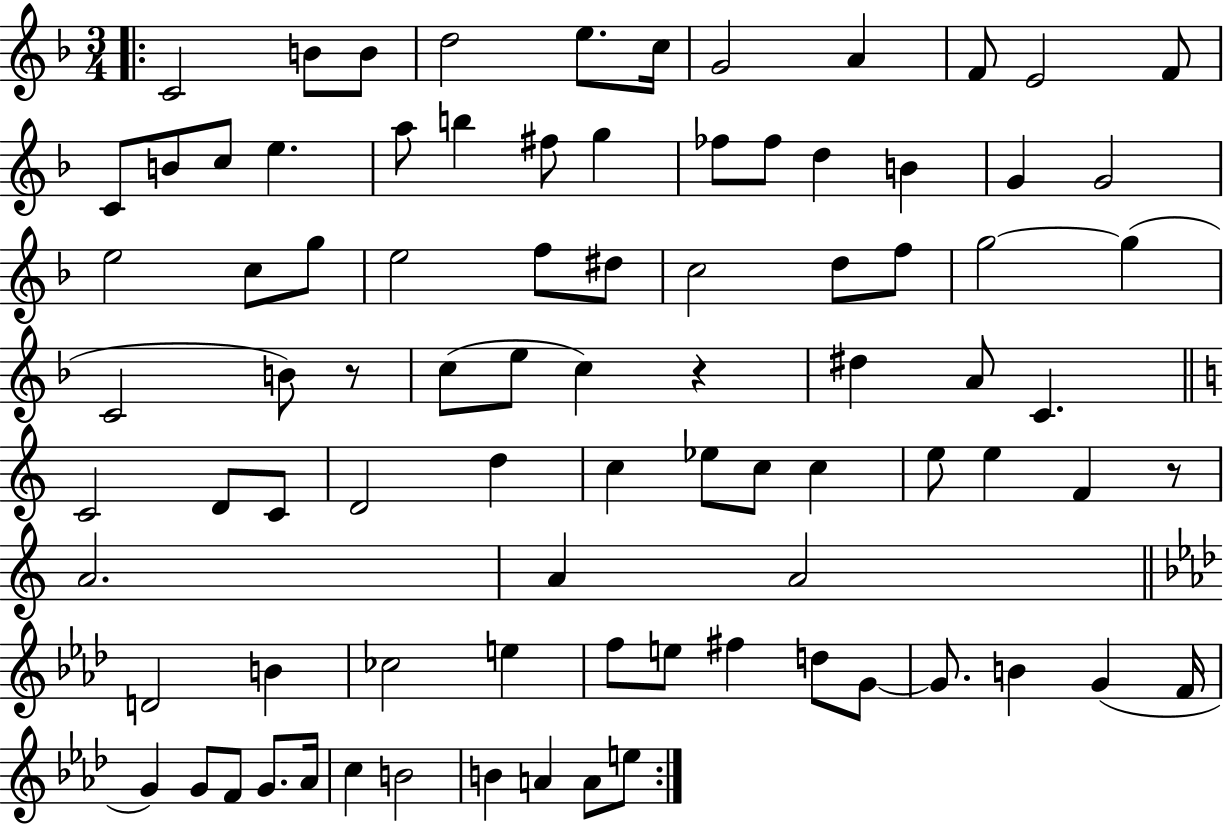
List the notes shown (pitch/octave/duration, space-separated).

C4/h B4/e B4/e D5/h E5/e. C5/s G4/h A4/q F4/e E4/h F4/e C4/e B4/e C5/e E5/q. A5/e B5/q F#5/e G5/q Fb5/e Fb5/e D5/q B4/q G4/q G4/h E5/h C5/e G5/e E5/h F5/e D#5/e C5/h D5/e F5/e G5/h G5/q C4/h B4/e R/e C5/e E5/e C5/q R/q D#5/q A4/e C4/q. C4/h D4/e C4/e D4/h D5/q C5/q Eb5/e C5/e C5/q E5/e E5/q F4/q R/e A4/h. A4/q A4/h D4/h B4/q Cb5/h E5/q F5/e E5/e F#5/q D5/e G4/e G4/e. B4/q G4/q F4/s G4/q G4/e F4/e G4/e. Ab4/s C5/q B4/h B4/q A4/q A4/e E5/e